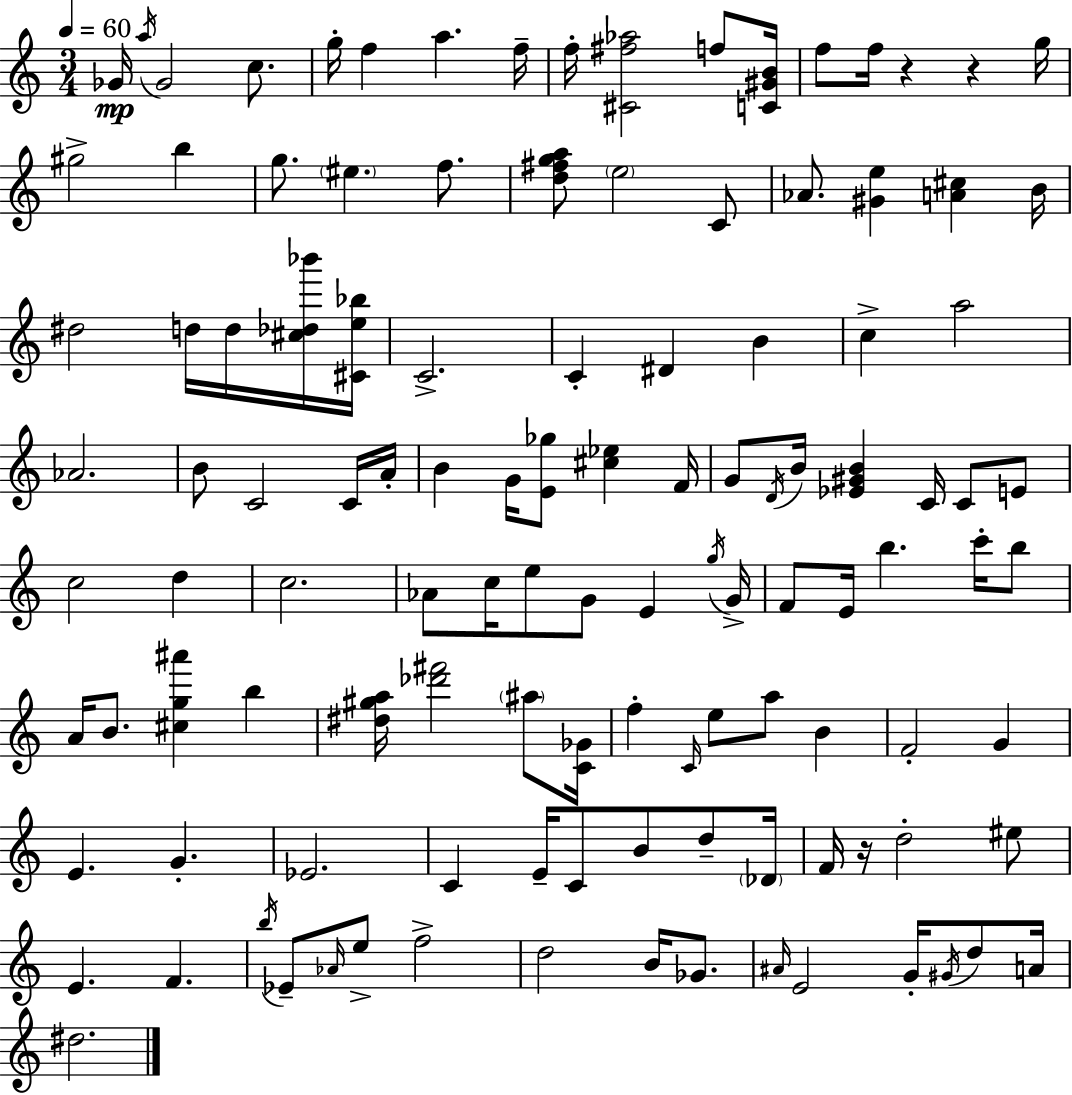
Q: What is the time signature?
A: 3/4